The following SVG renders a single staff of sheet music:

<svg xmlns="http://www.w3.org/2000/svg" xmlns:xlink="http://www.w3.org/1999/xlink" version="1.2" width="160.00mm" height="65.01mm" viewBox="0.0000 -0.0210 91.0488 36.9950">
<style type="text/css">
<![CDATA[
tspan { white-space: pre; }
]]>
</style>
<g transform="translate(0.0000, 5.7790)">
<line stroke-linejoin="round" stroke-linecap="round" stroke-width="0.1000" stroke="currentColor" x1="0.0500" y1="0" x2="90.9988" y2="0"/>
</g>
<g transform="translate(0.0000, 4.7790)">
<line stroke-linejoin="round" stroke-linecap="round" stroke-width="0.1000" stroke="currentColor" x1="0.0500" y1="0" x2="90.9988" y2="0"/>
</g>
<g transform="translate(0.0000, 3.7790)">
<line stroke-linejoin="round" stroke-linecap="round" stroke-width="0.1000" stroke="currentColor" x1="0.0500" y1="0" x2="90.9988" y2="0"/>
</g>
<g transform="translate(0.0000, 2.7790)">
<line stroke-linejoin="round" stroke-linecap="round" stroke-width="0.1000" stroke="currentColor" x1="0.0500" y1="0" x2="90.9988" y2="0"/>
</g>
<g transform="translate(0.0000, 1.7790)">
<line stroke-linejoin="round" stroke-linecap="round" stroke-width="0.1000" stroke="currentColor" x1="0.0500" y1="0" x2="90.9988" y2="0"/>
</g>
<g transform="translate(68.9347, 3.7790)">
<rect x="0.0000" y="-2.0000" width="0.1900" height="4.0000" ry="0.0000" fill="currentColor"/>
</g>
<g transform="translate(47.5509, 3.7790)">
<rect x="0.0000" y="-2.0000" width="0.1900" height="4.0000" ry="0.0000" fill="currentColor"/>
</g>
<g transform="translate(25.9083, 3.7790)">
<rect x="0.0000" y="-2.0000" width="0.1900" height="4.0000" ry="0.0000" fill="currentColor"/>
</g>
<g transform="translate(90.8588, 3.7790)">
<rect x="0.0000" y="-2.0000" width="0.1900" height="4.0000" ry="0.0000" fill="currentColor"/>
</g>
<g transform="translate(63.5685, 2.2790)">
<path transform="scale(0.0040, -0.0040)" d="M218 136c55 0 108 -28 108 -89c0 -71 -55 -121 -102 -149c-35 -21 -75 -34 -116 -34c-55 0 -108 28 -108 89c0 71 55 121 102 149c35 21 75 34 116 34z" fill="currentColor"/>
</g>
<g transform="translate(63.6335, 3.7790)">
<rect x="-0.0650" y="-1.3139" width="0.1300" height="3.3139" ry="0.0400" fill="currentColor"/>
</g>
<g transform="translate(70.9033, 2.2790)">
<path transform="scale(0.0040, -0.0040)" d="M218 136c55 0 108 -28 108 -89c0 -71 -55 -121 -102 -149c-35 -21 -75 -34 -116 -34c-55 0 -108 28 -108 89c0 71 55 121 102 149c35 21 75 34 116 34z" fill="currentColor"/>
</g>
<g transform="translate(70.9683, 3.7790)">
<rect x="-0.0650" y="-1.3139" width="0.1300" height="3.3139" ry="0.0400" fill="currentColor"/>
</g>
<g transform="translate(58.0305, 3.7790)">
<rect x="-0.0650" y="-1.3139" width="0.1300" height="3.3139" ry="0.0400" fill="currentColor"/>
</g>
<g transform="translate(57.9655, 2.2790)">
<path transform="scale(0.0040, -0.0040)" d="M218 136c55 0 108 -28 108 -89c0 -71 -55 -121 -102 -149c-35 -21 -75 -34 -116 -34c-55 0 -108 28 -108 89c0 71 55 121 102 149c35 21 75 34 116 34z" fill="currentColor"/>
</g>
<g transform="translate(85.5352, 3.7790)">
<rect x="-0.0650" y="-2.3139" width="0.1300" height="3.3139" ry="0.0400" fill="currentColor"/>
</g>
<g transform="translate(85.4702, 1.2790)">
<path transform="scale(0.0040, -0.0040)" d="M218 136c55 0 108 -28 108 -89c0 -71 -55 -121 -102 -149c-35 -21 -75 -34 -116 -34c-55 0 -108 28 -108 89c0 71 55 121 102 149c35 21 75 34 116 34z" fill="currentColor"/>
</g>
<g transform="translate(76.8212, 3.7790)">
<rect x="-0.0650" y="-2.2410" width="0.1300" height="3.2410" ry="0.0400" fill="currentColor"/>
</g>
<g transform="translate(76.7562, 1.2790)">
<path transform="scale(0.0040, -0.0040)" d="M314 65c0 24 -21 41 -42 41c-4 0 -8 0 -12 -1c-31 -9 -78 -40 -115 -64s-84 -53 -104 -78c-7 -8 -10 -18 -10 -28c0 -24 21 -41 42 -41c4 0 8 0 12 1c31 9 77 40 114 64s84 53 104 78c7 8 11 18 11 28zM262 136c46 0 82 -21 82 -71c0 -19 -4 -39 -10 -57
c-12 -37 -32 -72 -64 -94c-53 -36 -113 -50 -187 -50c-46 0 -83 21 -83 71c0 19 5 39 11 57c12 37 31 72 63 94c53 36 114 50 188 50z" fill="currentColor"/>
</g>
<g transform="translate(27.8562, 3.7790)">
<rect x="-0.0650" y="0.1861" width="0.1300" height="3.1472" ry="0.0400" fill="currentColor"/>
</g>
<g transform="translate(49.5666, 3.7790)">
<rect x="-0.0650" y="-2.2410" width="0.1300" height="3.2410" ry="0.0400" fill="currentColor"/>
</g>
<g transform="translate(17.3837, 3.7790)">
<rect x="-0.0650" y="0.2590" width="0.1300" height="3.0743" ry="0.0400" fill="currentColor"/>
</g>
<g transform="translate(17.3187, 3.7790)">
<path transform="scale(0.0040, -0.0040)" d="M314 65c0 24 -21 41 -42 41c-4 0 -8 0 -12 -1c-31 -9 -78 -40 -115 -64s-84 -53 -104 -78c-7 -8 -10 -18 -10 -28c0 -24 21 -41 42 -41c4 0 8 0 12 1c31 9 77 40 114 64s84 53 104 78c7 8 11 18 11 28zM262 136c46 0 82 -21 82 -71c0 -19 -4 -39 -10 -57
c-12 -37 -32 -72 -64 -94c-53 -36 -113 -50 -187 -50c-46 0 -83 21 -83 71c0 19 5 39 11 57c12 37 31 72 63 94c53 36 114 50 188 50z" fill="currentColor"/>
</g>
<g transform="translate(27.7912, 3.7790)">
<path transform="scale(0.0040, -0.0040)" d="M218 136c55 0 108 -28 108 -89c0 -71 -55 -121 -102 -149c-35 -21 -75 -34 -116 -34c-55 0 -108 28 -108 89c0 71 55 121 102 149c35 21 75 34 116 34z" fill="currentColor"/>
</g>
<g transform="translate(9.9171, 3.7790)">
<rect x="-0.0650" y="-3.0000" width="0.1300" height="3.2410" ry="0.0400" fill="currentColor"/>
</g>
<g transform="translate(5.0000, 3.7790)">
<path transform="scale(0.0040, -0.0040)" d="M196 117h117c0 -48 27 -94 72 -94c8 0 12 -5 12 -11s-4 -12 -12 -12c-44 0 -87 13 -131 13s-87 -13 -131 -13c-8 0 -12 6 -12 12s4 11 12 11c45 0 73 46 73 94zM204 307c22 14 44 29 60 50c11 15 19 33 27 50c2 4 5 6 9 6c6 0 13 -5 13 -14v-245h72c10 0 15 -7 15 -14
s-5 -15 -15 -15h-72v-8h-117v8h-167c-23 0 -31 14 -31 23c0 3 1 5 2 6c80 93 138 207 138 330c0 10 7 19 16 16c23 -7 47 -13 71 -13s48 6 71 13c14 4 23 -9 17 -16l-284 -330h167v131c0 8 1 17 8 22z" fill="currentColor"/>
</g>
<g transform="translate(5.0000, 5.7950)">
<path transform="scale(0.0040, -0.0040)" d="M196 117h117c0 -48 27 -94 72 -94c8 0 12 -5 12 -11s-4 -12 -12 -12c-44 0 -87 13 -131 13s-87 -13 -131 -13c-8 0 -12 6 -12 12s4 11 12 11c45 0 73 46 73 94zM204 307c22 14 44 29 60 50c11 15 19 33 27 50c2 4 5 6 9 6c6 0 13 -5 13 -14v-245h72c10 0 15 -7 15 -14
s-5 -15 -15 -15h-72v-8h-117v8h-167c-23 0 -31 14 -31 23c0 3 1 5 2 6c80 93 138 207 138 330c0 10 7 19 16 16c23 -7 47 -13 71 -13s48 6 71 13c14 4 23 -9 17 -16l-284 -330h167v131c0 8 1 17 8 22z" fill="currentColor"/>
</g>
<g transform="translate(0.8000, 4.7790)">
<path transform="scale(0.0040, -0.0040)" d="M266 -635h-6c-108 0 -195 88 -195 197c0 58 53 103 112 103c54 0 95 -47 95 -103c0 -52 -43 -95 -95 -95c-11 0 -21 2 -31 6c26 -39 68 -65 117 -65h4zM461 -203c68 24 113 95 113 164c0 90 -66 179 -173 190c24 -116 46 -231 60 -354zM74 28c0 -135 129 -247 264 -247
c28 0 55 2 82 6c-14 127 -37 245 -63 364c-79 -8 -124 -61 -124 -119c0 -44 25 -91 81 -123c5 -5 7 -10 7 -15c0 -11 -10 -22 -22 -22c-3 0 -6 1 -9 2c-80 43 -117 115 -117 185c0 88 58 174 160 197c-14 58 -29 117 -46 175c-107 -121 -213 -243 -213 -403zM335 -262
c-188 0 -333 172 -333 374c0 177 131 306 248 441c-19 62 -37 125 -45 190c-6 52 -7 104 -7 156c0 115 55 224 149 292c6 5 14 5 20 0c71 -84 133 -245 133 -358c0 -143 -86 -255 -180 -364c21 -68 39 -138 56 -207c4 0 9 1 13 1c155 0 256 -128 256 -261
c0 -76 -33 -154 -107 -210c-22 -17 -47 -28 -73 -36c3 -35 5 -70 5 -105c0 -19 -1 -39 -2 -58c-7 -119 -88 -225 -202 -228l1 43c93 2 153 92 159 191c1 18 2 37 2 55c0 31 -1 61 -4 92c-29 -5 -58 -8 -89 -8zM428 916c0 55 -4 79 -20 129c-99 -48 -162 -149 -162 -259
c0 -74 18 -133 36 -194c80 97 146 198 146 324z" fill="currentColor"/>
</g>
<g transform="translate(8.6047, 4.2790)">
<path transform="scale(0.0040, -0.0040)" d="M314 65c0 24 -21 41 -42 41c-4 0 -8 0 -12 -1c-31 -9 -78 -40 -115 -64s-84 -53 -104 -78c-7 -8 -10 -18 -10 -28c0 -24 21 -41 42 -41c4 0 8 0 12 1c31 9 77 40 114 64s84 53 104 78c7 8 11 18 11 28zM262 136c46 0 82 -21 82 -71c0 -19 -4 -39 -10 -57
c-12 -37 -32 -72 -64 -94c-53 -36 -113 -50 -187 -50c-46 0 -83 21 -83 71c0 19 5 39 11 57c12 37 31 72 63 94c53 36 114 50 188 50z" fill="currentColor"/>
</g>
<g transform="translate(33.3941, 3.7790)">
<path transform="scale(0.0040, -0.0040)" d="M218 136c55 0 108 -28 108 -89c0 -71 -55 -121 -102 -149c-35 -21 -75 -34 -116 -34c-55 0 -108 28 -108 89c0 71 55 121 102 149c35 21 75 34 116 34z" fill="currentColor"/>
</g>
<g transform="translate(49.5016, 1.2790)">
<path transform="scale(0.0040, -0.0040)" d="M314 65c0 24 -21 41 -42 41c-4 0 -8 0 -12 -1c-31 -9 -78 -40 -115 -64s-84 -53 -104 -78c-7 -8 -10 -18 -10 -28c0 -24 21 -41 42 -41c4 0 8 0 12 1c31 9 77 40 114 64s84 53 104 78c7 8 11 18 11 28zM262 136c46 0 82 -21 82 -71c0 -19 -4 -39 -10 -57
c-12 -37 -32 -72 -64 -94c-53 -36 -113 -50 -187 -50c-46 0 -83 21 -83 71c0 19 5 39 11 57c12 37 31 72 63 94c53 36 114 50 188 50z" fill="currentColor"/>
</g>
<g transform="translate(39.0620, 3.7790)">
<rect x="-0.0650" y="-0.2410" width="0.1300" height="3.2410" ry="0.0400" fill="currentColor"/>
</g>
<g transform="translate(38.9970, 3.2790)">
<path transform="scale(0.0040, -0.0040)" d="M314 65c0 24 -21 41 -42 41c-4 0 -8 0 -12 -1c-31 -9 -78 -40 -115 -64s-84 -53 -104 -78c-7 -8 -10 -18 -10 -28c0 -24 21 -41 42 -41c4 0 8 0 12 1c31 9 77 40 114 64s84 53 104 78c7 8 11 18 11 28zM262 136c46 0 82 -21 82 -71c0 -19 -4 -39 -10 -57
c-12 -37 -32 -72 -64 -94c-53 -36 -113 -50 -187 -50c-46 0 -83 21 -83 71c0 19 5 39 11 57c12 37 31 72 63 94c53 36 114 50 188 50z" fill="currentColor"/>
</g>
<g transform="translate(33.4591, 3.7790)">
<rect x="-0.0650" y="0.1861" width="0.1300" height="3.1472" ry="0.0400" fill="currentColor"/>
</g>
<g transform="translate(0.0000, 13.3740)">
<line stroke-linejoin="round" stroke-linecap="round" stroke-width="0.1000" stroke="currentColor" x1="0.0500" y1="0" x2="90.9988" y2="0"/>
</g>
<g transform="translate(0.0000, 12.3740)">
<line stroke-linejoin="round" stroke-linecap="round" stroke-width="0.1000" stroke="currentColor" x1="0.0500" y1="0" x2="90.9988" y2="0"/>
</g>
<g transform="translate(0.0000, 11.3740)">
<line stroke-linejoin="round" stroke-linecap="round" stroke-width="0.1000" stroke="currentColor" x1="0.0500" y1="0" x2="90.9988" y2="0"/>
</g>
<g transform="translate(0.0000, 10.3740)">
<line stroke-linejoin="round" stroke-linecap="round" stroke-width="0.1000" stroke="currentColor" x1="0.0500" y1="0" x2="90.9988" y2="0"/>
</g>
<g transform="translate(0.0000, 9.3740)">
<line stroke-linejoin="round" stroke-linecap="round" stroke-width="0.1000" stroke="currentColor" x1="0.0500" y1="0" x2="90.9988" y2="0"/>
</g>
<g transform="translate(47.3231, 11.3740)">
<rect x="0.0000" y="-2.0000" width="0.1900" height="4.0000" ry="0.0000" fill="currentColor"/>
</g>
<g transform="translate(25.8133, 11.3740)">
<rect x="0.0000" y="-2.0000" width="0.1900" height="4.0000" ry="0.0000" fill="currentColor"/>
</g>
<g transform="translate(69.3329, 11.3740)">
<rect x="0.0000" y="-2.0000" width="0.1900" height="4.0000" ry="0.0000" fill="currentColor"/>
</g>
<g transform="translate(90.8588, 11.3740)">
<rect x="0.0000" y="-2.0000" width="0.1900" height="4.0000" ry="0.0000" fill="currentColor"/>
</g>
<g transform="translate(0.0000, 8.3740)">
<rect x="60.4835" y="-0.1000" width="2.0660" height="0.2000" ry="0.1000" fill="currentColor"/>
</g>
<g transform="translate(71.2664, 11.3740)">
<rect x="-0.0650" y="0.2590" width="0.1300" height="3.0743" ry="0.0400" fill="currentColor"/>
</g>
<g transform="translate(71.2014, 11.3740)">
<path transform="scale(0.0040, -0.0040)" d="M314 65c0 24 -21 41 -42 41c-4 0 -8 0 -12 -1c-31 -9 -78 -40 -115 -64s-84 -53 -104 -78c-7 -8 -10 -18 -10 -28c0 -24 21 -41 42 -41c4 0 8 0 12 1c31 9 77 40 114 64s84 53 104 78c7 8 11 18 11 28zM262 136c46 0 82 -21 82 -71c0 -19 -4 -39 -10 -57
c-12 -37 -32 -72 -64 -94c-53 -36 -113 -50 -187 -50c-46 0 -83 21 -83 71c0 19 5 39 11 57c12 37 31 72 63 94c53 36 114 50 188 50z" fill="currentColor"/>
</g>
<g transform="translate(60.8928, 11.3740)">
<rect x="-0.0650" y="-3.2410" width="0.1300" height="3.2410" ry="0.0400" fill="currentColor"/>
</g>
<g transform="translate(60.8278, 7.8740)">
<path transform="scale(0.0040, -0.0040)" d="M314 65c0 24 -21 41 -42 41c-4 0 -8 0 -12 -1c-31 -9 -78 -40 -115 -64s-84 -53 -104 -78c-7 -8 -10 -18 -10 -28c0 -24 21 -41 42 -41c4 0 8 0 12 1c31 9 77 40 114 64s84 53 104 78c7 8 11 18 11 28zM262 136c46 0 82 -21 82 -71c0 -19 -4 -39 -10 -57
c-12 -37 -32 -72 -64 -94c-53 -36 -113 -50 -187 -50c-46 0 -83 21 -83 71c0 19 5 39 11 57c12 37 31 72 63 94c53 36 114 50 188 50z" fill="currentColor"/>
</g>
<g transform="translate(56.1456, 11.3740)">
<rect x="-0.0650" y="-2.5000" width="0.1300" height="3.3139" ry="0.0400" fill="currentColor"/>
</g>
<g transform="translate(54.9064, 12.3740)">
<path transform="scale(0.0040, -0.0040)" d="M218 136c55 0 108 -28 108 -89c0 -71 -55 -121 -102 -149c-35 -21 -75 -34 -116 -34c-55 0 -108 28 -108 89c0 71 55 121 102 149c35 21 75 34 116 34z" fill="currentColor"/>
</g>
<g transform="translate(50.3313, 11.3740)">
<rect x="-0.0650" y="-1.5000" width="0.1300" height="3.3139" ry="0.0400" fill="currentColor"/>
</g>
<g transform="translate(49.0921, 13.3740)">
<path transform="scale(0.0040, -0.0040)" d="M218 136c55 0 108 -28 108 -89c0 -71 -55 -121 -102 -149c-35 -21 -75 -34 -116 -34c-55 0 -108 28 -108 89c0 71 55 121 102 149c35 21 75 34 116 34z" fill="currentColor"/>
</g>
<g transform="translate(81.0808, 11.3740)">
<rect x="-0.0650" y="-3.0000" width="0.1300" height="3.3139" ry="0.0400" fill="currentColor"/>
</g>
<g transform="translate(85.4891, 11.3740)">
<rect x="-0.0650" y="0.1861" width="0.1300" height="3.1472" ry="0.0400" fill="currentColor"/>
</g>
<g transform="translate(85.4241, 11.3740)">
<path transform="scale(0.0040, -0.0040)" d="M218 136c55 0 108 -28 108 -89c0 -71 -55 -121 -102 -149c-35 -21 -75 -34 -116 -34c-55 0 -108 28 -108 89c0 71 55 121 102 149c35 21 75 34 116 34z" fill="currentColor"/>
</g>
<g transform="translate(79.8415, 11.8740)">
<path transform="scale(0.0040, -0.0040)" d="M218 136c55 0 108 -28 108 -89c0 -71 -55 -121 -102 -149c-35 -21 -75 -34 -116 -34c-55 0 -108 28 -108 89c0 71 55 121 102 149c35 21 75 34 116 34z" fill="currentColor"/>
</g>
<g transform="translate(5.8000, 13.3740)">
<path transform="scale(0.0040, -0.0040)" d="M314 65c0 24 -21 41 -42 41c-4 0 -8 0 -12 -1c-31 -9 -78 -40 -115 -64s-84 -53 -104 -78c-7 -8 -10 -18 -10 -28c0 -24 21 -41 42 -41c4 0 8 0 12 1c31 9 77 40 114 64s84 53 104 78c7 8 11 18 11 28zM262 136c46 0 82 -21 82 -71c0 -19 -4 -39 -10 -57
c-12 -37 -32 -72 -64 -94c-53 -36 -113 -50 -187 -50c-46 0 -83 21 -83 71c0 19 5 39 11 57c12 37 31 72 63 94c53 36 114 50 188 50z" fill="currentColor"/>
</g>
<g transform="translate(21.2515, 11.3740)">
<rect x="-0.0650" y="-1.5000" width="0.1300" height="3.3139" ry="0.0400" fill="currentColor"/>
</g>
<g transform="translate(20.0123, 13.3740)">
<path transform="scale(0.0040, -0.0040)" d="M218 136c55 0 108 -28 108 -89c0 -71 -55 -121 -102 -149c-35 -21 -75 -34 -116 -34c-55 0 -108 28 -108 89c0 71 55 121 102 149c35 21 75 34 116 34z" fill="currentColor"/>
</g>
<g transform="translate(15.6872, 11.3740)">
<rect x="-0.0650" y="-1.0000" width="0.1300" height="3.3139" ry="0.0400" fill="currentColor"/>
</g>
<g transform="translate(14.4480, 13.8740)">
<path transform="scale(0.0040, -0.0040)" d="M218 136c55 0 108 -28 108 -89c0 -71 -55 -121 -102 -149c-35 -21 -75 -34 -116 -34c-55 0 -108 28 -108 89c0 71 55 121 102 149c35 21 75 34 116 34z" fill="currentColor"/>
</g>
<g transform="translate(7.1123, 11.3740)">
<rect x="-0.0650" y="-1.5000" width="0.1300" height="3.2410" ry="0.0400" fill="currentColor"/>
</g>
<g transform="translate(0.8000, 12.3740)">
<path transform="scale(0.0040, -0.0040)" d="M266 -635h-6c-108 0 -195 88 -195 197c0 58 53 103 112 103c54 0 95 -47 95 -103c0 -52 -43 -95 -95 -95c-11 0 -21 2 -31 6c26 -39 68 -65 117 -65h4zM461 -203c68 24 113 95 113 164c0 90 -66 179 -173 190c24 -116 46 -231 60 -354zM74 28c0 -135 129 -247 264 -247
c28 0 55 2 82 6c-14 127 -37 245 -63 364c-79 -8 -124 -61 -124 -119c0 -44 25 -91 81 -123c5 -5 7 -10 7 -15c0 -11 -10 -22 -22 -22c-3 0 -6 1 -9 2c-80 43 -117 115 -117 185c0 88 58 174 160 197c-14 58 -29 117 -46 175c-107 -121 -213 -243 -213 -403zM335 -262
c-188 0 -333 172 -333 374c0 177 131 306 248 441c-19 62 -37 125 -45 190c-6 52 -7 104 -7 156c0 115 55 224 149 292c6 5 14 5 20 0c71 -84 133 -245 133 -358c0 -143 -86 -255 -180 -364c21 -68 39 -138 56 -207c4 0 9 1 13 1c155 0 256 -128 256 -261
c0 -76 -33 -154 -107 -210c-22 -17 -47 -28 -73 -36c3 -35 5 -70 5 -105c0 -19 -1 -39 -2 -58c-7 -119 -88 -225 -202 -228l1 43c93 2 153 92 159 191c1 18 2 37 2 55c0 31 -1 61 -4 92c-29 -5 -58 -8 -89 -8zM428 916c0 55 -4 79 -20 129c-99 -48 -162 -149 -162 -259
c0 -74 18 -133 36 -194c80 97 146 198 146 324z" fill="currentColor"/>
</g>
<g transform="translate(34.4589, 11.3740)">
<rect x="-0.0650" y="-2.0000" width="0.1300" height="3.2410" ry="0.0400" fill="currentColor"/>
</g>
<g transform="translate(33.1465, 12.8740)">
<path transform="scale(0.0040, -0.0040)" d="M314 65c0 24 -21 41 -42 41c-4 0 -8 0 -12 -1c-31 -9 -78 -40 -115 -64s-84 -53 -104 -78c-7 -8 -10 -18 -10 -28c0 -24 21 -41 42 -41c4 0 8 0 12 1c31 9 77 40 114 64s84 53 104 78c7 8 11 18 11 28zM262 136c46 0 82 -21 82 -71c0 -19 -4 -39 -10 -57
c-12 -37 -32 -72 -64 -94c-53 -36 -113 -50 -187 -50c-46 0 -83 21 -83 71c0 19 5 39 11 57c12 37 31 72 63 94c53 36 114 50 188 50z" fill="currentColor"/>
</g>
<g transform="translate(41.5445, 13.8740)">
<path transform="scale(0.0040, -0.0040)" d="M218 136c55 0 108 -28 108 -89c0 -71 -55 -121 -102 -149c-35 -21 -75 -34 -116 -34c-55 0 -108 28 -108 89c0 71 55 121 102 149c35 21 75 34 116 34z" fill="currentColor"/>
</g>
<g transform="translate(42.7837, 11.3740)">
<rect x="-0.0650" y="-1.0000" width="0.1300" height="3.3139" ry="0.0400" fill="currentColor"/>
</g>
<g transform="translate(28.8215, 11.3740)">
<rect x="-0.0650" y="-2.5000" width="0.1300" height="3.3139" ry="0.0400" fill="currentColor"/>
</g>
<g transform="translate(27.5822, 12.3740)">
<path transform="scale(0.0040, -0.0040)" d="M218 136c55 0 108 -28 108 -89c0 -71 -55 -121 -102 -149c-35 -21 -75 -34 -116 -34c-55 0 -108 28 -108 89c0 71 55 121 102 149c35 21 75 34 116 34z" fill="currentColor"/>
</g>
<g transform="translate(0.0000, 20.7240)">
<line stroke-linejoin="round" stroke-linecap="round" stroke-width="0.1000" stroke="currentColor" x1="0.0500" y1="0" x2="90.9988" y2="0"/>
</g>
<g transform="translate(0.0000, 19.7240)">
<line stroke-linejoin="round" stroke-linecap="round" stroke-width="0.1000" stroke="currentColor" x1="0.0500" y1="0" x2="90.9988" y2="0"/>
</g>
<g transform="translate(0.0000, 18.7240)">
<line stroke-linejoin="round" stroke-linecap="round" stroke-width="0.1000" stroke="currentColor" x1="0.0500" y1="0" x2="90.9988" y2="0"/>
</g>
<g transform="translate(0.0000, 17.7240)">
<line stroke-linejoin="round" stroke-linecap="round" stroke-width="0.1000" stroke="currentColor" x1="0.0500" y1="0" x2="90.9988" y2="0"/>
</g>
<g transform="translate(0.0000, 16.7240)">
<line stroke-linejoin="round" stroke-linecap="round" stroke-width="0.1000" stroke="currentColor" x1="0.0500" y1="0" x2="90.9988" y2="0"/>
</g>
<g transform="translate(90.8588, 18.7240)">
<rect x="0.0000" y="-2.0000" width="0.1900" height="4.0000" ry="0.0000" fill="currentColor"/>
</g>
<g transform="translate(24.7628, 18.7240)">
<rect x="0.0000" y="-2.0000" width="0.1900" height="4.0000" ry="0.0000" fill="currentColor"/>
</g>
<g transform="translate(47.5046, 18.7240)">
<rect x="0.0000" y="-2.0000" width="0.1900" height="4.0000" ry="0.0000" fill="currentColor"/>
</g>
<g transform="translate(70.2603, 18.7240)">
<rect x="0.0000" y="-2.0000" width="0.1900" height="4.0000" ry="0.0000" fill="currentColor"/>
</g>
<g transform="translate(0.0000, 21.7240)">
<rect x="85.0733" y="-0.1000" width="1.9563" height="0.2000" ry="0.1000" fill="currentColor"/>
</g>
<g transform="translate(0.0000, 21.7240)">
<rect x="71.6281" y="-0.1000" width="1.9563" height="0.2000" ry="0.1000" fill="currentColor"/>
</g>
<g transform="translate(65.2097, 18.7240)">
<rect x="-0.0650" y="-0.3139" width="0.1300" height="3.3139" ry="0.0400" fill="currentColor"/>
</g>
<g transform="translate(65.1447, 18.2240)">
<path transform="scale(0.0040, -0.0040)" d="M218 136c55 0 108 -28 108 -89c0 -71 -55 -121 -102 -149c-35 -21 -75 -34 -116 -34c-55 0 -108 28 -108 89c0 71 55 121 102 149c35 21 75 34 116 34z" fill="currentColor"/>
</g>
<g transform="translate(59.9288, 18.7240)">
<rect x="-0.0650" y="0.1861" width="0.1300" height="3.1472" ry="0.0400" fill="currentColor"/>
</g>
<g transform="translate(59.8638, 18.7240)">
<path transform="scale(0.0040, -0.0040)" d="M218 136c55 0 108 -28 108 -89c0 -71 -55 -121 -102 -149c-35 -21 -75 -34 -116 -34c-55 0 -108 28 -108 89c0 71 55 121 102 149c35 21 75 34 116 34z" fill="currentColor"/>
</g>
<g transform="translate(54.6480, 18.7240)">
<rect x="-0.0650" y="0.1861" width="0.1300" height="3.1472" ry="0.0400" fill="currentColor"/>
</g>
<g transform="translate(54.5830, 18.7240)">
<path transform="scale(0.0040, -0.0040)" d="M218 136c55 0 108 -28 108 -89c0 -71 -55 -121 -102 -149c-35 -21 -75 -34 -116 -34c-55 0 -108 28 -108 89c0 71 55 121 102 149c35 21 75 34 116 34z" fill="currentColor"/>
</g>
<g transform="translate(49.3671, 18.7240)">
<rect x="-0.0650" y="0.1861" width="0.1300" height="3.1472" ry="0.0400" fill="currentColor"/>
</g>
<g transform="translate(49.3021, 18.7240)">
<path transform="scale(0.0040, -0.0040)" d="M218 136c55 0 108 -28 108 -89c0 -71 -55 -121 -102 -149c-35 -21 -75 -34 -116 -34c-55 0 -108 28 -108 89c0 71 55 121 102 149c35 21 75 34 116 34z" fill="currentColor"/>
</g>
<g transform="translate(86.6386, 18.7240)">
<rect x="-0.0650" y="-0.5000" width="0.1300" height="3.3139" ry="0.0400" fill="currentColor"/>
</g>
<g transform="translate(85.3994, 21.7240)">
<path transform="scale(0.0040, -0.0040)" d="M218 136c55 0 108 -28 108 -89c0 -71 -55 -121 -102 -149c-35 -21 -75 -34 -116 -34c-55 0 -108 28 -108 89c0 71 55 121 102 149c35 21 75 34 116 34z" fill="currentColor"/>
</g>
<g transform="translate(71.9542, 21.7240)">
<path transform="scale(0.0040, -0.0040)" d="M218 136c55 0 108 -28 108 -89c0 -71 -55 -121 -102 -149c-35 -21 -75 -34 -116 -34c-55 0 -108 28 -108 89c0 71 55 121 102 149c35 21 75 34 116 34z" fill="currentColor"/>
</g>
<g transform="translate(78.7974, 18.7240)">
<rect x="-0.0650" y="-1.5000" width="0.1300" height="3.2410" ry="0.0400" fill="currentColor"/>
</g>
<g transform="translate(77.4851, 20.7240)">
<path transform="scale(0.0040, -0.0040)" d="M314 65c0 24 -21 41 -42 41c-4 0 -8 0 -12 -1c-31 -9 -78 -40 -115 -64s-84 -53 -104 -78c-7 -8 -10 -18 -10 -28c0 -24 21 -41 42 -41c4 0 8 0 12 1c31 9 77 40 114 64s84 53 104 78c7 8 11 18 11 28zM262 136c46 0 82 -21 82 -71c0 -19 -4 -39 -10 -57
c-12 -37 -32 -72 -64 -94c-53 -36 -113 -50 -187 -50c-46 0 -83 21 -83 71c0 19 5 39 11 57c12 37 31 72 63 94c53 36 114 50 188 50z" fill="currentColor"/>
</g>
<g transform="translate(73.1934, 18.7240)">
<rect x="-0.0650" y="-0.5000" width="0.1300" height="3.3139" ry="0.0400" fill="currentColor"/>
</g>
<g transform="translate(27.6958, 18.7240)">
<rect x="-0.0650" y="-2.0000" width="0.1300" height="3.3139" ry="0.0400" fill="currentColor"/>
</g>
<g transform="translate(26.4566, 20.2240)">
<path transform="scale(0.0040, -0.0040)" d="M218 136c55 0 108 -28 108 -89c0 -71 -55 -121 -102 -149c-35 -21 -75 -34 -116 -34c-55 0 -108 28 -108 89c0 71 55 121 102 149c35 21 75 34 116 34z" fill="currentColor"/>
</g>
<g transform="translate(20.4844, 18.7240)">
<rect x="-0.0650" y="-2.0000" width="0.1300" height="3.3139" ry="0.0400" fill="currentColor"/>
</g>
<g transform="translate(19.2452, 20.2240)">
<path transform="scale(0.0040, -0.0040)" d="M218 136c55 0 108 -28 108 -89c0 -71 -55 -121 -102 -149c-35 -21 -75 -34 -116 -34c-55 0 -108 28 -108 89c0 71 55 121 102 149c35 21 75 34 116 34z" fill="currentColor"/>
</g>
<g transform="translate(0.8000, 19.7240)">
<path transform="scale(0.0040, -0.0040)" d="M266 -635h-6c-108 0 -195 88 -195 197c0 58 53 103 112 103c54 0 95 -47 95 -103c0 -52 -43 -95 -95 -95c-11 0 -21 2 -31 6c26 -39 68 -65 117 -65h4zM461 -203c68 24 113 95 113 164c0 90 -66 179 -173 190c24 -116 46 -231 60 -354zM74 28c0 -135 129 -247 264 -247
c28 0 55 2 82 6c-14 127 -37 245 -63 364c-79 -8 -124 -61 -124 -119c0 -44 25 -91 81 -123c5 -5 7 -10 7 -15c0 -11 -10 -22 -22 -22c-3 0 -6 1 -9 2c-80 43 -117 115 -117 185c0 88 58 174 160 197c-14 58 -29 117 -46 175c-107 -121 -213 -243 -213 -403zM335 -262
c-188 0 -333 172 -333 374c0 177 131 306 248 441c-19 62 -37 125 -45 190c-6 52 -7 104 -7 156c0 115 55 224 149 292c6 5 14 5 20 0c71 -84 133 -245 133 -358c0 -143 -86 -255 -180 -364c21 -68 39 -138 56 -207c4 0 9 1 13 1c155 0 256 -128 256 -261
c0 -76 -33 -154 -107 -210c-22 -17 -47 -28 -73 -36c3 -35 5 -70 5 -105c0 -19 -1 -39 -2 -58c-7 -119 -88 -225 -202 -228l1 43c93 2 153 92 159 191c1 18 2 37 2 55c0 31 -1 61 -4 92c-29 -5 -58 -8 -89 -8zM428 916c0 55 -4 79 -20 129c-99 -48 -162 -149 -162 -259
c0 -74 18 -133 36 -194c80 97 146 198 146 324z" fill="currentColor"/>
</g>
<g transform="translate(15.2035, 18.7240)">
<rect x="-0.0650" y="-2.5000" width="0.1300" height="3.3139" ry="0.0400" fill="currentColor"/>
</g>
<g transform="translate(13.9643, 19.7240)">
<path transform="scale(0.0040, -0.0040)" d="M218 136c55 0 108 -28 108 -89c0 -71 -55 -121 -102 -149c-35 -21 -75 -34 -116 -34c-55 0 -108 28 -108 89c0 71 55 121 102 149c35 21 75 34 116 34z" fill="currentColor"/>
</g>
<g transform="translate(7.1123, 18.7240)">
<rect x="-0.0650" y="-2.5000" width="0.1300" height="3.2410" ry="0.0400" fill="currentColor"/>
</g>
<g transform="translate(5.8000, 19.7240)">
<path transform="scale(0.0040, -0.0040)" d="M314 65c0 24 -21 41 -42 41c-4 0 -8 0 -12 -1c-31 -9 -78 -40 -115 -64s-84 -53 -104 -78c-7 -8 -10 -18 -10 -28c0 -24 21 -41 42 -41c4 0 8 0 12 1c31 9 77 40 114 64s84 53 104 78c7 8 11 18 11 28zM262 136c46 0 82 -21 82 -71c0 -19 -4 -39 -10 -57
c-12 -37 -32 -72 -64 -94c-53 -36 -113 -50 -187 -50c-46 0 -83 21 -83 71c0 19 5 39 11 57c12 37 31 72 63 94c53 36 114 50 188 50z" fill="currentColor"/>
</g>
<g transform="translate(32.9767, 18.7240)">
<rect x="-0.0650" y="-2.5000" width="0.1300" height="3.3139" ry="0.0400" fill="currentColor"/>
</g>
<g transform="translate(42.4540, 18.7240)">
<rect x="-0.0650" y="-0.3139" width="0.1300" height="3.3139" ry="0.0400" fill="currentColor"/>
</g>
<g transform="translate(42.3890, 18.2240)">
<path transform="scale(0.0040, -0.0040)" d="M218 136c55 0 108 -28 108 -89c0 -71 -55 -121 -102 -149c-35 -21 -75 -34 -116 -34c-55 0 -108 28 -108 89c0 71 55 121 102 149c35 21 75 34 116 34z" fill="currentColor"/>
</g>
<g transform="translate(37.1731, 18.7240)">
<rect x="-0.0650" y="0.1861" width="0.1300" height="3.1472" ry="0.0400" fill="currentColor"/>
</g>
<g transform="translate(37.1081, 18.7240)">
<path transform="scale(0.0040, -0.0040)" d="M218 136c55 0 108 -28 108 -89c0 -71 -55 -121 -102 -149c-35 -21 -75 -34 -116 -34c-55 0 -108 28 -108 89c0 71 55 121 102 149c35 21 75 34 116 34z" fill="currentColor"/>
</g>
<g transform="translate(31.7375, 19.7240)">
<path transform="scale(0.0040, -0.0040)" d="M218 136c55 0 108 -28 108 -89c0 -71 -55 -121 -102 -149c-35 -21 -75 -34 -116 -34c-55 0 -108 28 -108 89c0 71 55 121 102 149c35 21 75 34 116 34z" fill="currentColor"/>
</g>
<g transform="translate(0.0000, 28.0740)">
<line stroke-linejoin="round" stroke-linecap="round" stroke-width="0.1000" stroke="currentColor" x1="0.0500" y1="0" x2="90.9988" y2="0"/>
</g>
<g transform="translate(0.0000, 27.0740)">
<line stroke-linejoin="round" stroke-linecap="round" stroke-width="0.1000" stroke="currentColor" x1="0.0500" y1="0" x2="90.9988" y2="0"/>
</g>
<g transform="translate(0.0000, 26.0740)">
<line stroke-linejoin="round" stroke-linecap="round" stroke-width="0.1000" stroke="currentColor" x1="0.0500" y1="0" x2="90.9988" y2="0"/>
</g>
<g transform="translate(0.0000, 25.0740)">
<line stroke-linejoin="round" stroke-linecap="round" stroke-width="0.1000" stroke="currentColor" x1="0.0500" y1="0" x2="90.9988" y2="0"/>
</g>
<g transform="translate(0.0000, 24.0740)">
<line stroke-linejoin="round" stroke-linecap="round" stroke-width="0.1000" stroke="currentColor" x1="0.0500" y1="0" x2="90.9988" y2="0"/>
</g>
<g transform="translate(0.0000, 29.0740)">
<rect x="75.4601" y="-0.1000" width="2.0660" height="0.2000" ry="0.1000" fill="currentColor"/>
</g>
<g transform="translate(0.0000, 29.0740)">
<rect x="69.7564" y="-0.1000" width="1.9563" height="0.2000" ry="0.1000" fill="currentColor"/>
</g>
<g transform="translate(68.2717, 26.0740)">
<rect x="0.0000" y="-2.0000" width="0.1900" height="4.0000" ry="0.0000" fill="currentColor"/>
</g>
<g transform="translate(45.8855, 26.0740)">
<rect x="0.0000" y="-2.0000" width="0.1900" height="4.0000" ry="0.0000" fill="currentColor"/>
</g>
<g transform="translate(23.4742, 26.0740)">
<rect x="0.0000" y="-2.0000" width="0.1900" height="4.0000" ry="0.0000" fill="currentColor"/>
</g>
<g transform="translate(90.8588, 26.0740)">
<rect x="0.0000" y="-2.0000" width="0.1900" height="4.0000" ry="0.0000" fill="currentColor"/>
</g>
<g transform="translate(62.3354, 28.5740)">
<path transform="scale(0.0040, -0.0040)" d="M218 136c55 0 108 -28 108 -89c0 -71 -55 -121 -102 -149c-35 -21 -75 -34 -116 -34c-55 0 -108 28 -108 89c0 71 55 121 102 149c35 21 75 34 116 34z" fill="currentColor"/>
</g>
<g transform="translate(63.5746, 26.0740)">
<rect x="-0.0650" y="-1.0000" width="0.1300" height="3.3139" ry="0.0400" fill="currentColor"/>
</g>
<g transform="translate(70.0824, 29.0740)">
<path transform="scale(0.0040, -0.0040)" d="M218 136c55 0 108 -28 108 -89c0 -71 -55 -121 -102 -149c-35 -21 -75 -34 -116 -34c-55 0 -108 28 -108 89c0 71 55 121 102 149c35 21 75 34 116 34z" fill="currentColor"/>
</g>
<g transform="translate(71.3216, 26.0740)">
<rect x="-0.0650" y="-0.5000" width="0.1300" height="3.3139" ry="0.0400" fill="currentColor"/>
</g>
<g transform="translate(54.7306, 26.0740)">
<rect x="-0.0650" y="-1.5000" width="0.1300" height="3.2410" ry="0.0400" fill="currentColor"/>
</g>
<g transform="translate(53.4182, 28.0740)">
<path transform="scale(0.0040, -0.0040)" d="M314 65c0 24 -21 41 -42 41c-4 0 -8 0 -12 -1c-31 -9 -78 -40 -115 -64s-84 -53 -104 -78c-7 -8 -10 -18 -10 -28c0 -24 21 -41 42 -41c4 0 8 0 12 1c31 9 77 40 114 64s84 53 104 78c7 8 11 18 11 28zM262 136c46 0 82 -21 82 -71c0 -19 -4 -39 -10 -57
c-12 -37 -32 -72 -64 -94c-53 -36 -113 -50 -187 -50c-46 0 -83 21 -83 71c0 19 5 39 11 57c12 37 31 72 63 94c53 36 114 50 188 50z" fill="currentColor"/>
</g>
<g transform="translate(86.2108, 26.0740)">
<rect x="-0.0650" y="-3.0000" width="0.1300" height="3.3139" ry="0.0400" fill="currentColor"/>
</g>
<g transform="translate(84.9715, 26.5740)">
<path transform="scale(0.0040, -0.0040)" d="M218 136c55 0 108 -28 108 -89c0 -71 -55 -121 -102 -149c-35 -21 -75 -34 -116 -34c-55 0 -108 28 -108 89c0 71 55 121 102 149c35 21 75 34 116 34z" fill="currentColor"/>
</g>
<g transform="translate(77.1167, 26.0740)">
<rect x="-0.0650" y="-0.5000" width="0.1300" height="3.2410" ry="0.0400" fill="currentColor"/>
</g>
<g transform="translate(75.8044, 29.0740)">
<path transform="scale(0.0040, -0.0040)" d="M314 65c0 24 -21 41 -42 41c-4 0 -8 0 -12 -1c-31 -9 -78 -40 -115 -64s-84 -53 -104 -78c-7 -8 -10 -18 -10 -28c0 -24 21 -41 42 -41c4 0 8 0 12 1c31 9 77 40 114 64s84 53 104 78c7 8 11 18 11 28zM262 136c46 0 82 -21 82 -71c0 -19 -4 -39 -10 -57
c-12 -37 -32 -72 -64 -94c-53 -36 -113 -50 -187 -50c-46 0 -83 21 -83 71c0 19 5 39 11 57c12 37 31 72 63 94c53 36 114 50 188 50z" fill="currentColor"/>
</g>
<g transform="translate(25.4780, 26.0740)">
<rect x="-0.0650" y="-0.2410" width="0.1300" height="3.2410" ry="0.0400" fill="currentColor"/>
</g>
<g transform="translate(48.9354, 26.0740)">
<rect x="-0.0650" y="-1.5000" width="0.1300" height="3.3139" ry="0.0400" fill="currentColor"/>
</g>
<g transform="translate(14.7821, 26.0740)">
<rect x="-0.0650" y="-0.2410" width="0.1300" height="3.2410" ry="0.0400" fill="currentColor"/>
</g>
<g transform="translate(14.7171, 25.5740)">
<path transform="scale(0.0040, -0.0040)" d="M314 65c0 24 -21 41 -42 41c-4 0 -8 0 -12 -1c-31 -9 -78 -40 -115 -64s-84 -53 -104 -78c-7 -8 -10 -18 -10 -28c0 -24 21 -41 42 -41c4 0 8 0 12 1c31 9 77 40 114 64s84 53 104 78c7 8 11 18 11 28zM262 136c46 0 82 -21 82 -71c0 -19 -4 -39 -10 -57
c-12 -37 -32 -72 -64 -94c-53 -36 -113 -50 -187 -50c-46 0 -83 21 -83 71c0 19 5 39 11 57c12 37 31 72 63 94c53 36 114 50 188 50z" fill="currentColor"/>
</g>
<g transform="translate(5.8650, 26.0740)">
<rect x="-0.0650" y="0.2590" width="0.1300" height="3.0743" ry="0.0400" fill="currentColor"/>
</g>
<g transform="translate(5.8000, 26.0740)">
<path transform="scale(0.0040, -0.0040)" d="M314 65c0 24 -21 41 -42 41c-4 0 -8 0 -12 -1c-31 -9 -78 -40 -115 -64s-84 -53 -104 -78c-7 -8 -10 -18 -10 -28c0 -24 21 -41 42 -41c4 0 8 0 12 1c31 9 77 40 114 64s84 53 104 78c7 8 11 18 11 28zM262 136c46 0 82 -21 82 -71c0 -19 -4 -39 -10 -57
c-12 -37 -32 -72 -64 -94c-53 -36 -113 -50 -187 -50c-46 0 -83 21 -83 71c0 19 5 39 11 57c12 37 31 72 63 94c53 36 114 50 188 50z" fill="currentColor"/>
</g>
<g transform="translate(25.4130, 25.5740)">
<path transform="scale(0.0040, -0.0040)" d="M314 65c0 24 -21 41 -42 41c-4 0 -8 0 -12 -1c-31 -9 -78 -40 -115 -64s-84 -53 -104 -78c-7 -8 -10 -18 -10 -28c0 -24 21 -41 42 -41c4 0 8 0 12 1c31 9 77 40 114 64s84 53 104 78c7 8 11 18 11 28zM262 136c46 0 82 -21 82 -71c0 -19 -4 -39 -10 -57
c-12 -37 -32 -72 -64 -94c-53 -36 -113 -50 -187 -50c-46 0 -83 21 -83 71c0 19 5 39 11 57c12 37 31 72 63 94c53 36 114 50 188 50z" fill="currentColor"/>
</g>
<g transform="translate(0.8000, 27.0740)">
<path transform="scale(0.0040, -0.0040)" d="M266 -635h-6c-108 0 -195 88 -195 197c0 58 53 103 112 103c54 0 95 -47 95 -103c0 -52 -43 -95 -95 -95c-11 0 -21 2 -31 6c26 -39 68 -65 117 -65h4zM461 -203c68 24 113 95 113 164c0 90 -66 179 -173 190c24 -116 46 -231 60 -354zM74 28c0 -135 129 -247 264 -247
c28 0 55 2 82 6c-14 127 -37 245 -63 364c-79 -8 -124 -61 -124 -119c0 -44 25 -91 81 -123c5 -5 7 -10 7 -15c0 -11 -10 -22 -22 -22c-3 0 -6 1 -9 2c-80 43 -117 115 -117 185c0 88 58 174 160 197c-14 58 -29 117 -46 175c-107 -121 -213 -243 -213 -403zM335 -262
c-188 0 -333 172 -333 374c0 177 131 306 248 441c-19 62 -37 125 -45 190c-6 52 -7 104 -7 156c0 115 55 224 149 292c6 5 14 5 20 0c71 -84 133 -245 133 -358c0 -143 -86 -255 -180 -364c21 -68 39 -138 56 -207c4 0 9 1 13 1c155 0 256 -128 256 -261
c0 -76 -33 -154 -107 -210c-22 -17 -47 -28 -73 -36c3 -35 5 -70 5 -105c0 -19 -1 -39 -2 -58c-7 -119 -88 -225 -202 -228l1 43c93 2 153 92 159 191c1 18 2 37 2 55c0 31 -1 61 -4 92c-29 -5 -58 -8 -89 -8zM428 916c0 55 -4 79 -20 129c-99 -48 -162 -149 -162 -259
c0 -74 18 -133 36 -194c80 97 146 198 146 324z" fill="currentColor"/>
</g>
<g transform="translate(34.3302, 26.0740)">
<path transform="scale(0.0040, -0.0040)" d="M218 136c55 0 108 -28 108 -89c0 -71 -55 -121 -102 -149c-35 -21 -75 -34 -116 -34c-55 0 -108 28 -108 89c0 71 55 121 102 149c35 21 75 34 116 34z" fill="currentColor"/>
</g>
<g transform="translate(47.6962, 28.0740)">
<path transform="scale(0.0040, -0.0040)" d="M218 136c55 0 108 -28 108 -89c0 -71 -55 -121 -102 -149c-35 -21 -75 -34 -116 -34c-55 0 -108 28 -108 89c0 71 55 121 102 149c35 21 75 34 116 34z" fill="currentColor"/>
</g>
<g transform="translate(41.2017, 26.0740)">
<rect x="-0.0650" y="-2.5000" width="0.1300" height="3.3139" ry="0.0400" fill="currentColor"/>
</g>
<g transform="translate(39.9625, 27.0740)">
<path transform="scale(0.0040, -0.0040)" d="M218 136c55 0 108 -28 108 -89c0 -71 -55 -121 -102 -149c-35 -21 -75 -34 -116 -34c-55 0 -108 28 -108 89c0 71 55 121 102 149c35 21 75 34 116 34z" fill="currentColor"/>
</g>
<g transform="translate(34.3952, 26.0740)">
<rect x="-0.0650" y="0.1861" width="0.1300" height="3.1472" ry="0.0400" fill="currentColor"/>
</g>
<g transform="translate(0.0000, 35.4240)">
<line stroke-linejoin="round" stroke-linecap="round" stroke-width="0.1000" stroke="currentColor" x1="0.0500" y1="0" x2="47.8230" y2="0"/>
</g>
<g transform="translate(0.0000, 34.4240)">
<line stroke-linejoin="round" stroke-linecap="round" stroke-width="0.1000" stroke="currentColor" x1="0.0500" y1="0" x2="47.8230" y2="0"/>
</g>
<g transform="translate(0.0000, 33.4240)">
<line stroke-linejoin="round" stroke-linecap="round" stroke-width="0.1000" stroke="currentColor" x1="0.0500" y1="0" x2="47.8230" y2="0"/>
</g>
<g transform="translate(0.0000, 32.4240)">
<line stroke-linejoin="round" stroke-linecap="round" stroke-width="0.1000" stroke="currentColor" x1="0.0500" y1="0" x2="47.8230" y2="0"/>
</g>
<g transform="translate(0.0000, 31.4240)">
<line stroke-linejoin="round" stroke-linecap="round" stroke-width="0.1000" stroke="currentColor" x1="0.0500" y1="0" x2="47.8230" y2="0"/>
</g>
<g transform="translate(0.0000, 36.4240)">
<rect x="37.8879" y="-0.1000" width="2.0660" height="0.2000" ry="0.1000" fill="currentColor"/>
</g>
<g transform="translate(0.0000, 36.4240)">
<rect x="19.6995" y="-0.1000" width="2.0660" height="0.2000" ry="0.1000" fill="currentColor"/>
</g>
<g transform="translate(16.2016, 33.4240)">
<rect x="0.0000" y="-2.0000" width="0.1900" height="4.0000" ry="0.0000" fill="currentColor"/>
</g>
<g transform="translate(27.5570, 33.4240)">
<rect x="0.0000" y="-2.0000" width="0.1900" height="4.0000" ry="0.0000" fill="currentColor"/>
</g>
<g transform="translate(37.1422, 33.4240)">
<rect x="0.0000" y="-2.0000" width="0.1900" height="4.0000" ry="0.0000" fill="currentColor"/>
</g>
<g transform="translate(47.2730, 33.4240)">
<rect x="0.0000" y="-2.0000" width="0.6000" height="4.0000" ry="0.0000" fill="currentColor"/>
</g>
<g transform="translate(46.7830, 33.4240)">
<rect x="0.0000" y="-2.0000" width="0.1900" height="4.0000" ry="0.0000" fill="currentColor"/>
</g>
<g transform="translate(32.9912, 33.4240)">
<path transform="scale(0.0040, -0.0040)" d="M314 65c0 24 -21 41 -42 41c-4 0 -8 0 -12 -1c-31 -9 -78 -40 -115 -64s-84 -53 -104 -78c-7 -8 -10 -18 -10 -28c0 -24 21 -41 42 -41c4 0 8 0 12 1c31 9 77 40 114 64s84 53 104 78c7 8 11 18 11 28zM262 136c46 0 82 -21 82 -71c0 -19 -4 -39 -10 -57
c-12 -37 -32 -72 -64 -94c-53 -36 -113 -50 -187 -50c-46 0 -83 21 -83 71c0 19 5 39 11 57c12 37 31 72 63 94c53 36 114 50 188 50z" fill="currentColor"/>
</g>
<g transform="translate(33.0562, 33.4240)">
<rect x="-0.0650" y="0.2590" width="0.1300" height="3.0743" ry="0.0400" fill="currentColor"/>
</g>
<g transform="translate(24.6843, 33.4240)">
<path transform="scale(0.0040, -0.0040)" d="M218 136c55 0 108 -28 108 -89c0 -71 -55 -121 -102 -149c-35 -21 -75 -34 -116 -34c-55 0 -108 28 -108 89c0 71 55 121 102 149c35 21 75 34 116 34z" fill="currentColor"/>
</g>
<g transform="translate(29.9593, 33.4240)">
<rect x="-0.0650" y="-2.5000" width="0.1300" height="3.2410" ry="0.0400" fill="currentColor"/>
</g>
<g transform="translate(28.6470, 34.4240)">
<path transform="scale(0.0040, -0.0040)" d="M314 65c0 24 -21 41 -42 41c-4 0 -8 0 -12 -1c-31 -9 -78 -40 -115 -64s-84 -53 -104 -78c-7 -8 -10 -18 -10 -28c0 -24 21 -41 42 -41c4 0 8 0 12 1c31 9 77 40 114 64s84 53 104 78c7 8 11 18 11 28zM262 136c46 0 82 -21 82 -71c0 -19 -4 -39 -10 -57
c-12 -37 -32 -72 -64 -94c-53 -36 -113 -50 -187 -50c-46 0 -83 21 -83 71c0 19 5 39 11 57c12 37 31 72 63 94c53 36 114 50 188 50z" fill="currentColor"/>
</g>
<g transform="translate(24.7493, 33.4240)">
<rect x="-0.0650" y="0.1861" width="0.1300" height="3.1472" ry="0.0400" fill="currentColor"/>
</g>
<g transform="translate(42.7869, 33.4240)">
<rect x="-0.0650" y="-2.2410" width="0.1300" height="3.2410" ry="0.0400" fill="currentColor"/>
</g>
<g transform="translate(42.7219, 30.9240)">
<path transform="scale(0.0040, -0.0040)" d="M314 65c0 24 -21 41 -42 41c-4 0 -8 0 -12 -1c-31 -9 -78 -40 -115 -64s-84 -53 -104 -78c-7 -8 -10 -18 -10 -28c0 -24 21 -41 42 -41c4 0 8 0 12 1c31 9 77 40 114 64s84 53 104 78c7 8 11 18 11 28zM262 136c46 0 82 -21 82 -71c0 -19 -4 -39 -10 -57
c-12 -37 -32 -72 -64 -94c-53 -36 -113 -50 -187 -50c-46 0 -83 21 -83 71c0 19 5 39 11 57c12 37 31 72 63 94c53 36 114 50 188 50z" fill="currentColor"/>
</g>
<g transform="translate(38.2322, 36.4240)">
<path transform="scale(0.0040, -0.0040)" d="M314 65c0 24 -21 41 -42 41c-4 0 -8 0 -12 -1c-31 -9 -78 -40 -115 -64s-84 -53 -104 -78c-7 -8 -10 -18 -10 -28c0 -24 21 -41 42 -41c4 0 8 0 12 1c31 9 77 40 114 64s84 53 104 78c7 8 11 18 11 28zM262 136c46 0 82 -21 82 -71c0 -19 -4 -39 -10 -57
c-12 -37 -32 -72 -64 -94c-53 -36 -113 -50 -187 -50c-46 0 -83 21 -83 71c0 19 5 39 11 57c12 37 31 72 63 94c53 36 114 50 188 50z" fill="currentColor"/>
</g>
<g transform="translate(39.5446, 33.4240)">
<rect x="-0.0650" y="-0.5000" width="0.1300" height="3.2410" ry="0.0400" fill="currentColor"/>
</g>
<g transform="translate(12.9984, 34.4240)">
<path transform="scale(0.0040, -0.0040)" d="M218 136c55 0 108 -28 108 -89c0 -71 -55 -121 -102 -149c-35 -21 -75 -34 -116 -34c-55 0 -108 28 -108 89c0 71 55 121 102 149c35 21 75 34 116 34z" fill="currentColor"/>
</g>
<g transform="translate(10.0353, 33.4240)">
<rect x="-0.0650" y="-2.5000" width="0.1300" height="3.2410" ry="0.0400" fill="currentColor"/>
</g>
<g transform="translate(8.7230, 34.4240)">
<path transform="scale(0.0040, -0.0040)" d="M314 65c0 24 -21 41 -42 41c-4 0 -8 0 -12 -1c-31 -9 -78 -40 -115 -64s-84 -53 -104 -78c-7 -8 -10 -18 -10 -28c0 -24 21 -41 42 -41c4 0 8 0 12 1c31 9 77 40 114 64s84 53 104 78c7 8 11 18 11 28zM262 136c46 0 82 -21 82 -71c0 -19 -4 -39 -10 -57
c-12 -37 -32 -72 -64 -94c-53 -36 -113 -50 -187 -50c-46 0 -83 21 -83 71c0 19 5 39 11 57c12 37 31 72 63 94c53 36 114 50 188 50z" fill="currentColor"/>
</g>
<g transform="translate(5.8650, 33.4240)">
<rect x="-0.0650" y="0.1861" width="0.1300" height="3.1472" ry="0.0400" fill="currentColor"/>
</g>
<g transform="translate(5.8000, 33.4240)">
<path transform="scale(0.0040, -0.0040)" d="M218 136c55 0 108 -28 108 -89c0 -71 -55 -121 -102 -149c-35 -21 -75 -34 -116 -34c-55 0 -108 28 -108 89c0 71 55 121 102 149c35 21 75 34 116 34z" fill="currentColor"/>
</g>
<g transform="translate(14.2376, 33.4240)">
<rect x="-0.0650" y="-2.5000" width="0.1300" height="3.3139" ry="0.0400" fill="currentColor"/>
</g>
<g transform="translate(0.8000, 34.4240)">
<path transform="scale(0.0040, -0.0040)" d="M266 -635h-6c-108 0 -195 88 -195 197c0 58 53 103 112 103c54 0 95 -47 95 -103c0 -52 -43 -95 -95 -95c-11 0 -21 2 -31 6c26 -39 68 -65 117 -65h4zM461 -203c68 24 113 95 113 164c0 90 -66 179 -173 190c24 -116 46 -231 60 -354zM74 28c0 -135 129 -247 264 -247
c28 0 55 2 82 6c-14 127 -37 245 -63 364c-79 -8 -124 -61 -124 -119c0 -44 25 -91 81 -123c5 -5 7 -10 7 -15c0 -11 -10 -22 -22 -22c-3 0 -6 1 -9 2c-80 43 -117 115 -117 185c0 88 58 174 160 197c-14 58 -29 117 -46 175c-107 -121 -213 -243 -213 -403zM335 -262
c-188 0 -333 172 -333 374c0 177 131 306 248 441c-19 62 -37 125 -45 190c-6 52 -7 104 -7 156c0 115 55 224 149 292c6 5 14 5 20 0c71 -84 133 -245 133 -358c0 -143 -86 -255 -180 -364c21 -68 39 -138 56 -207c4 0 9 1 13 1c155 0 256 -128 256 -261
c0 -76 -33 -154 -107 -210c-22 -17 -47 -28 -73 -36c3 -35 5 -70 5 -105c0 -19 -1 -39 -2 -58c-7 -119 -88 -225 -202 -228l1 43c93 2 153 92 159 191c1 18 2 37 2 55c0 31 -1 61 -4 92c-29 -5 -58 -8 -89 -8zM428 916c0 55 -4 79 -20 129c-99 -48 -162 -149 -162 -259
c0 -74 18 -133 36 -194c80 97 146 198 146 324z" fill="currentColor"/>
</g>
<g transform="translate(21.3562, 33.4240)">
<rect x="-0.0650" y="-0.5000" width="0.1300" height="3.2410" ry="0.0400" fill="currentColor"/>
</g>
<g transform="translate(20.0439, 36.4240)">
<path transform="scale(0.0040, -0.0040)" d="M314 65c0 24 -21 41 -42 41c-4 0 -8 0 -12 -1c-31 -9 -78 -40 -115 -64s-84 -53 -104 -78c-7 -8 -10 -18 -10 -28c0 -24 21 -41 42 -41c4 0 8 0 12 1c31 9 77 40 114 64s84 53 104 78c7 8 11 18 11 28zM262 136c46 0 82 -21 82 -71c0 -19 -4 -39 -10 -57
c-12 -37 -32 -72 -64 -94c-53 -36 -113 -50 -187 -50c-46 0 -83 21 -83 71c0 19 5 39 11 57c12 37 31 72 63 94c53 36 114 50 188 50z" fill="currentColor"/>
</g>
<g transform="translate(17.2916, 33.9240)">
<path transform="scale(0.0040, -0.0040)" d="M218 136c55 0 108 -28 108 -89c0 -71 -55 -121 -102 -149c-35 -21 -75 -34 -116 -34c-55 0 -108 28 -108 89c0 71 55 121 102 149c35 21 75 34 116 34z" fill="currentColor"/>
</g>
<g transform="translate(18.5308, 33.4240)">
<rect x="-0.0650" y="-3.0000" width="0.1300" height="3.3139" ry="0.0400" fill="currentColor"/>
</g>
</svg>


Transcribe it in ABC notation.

X:1
T:
M:4/4
L:1/8
K:C
A4 B4 | B2 B2 c4 | g4 e2 e2 | e2 g4 g2 |
E4 D2 E2 | G2 F4 D2 | E2 G2 b4 | B4 A2 B2 |
G4 G2 F2 | F2 G2 B2 c2 | B2 B2 B2 c2 | C2 E4 C2 |
B4 c4 | c4 B2 G2 | E2 E4 D2 | C2 C4 A2 |
B2 G4 G2 | A2 C4 B2 | G4 B4 | C4 g4 |]